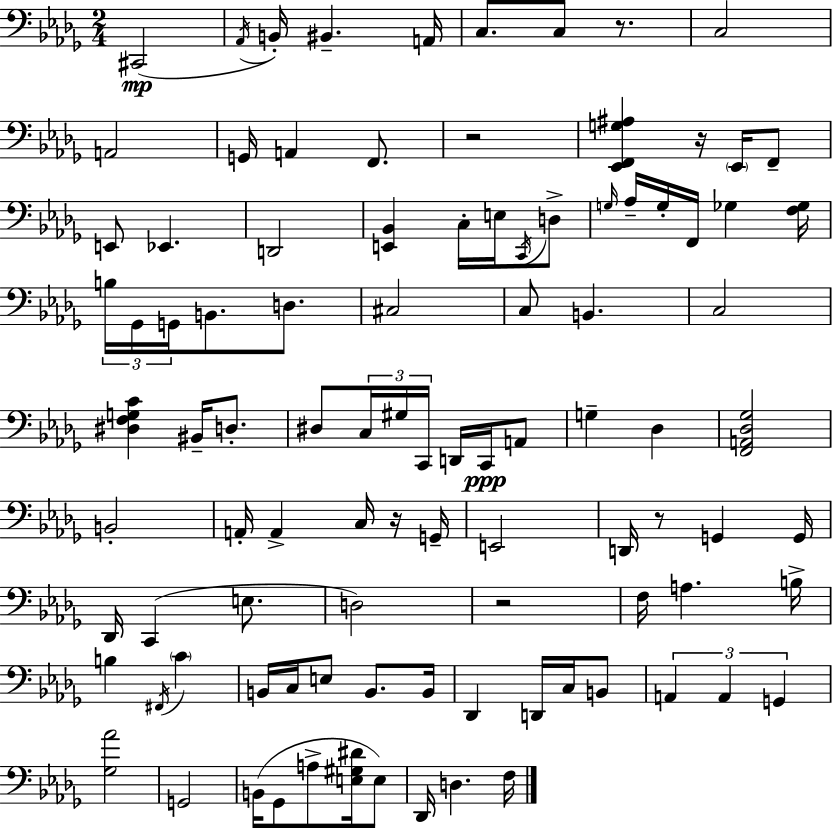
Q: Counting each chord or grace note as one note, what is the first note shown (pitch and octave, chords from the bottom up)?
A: C#2